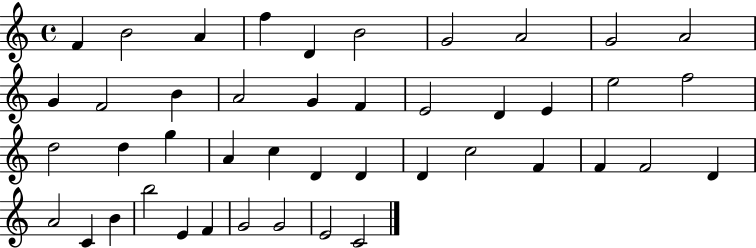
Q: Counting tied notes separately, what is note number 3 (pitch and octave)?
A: A4